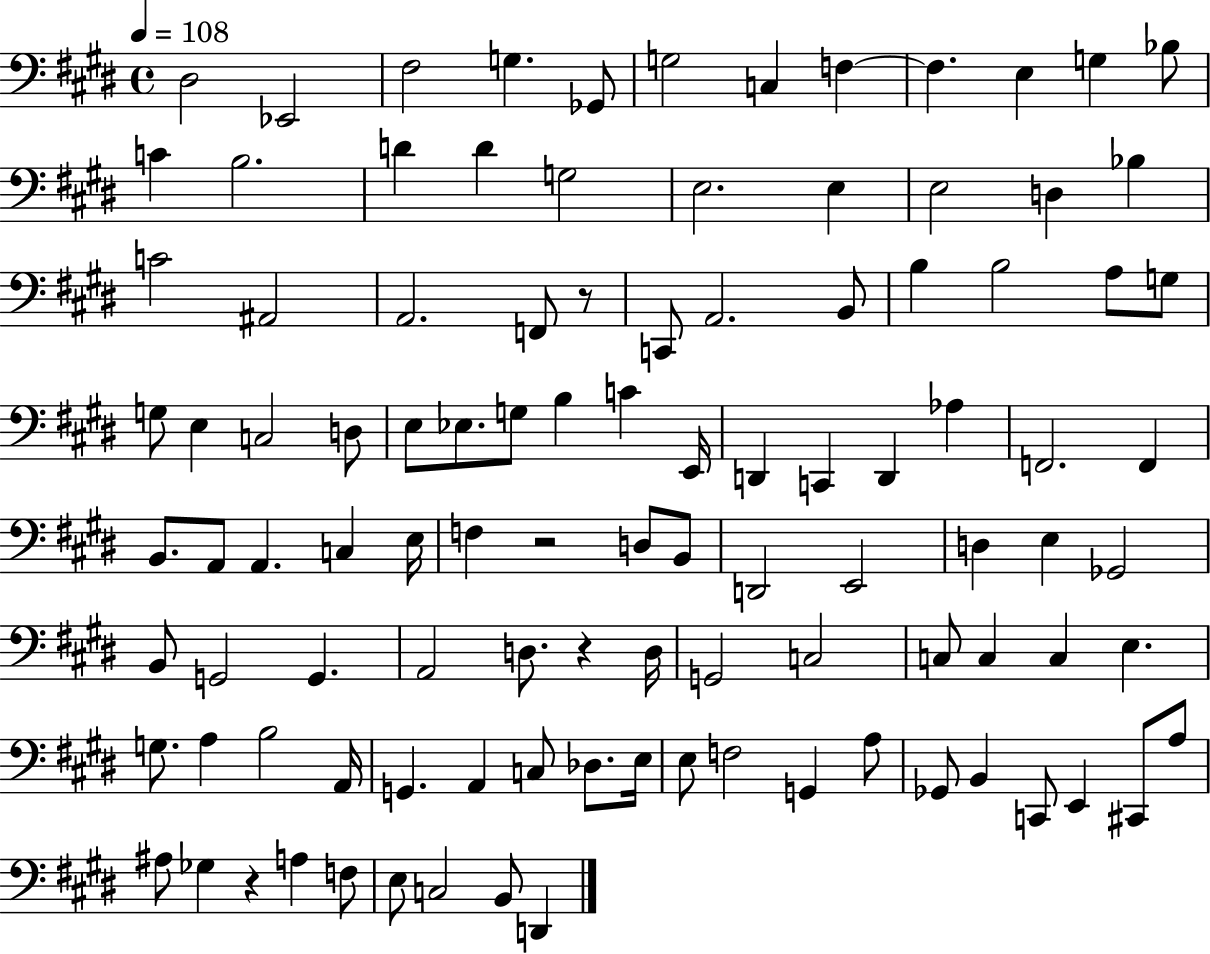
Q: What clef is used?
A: bass